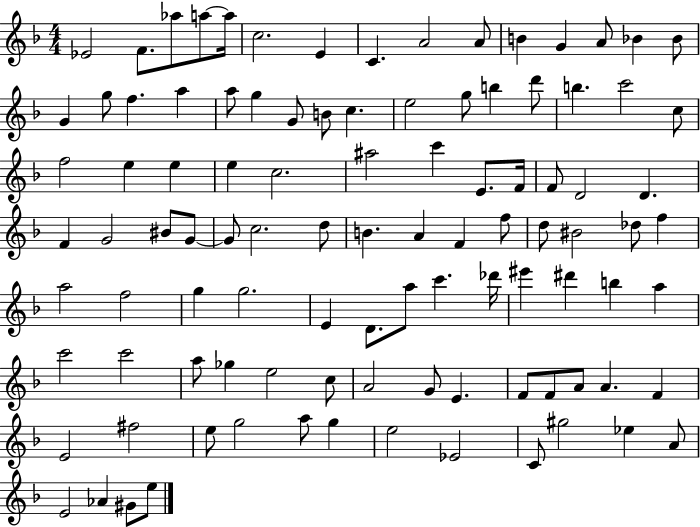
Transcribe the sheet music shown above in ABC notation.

X:1
T:
M:4/4
L:1/8
K:F
_E4 F3/2 _a =a- =a/2 | c6 E2 | C3 A4 A | =B2 G2 A _B2 _B |
G2 g f3 a2 | a g2 G =B c3 | e4 g =b2 d' | =b3 c'4 c |
f4 e2 e2 | e2 c6 | ^a4 c'2 E3/2 F/2 | F D4 D3 |
F2 G4 ^B G- | G c6 d | =B3 A2 F2 f | d ^B4 _d f2 |
a4 f4 | g2 g6 | E2 D3/2 a c'3 _d'/2 | ^e'2 ^d'2 =b2 a2 |
c'4 c'4 | a _g2 e4 c | A4 G E3 | F F A A3 F2 |
E4 ^f4 | e g4 a g2 | e4 _E4 | C ^g4 _e2 A |
E4 _A2 ^G e |]